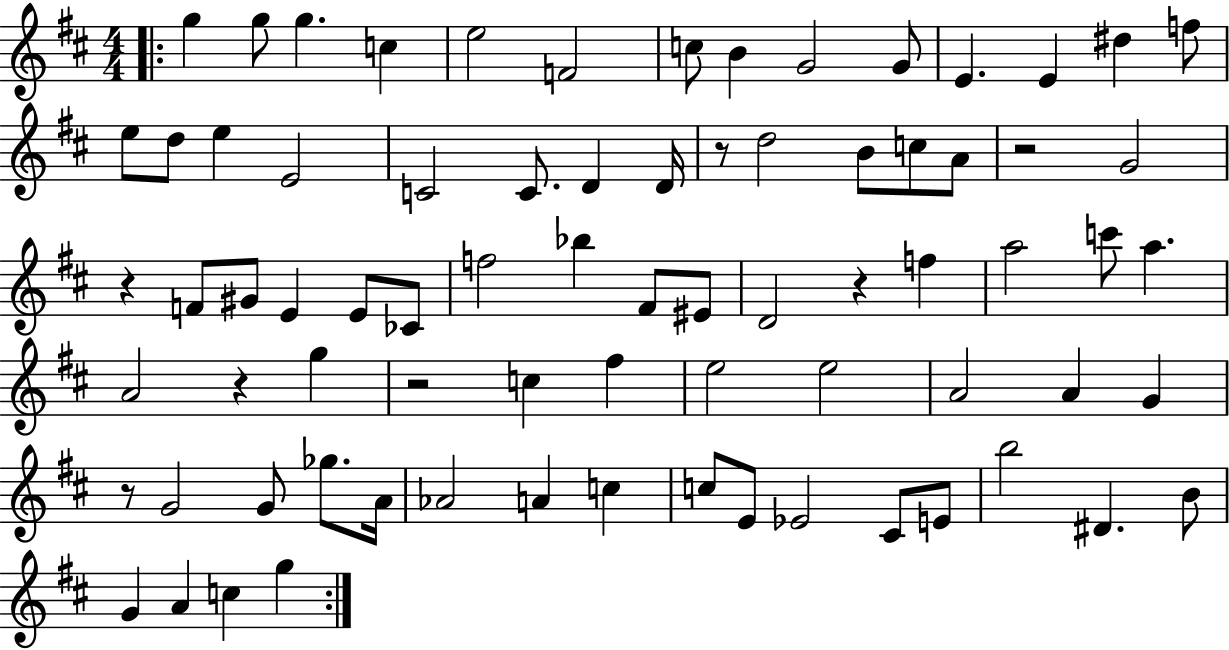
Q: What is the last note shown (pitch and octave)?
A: G5